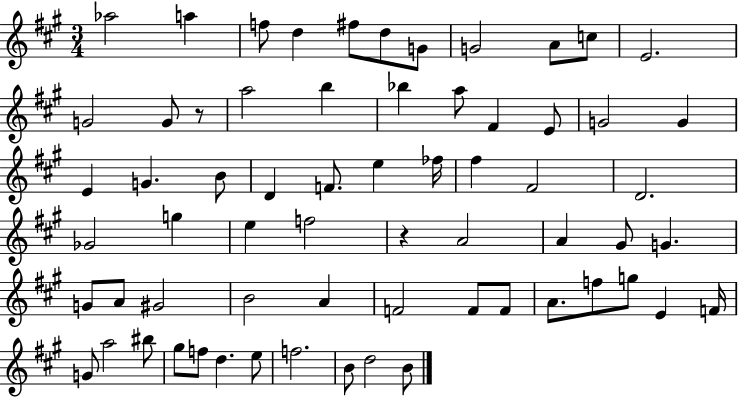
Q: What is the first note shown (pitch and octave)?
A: Ab5